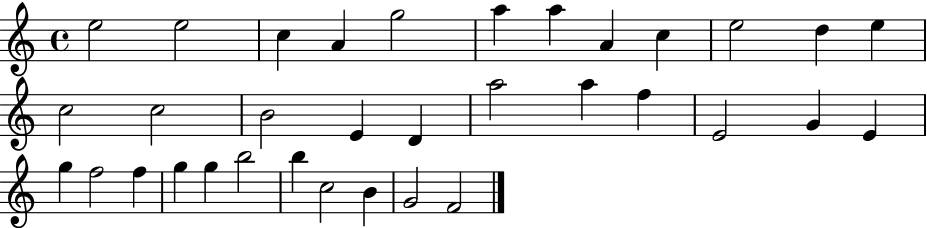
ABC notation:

X:1
T:
M:C
L:1/8
K:C
e4 e4 | c2 A2 g4 | a2 a2 A2 c2 | e4 d2 e2 |
c4 c4 | B4 E2 D2 | a4 a2 f2 | E4 G2 E2 |
g2 f4 f2 | g2 g2 b4 | b2 c4 B2 | G4 F4 |]